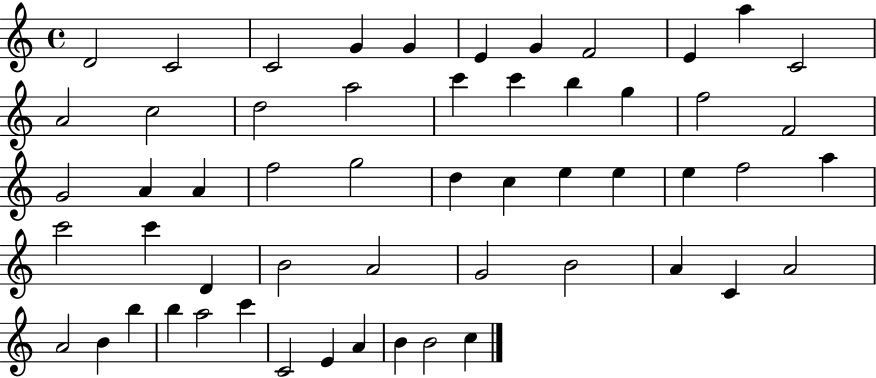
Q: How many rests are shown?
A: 0